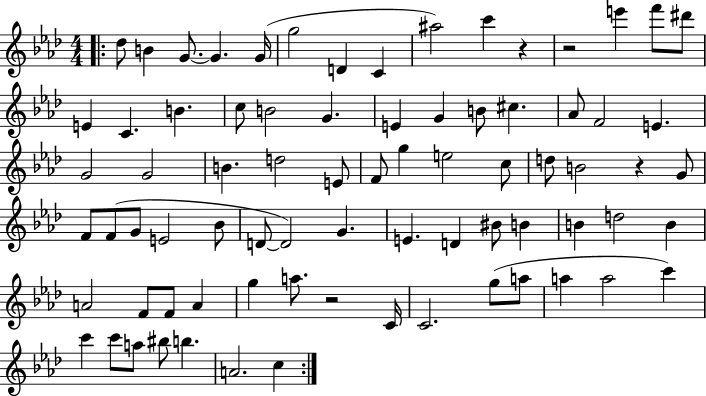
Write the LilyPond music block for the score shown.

{
  \clef treble
  \numericTimeSignature
  \time 4/4
  \key aes \major
  \repeat volta 2 { \bar ".|:" des''8 b'4 g'8.~ g'4. g'16( | g''2 d'4 c'4 | ais''2) c'''4 r4 | r2 e'''4 f'''8 dis'''8 | \break e'4 c'4. b'4. | c''8 b'2 g'4. | e'4 g'4 b'8 cis''4. | aes'8 f'2 e'4. | \break g'2 g'2 | b'4. d''2 e'8 | f'8 g''4 e''2 c''8 | d''8 b'2 r4 g'8 | \break f'8 f'8( g'8 e'2 bes'8 | d'8~ d'2) g'4. | e'4. d'4 bis'8 b'4 | b'4 d''2 b'4 | \break a'2 f'8 f'8 a'4 | g''4 a''8. r2 c'16 | c'2. g''8( a''8 | a''4 a''2 c'''4) | \break c'''4 c'''8 a''8 bis''8 b''4. | a'2. c''4 | }
}